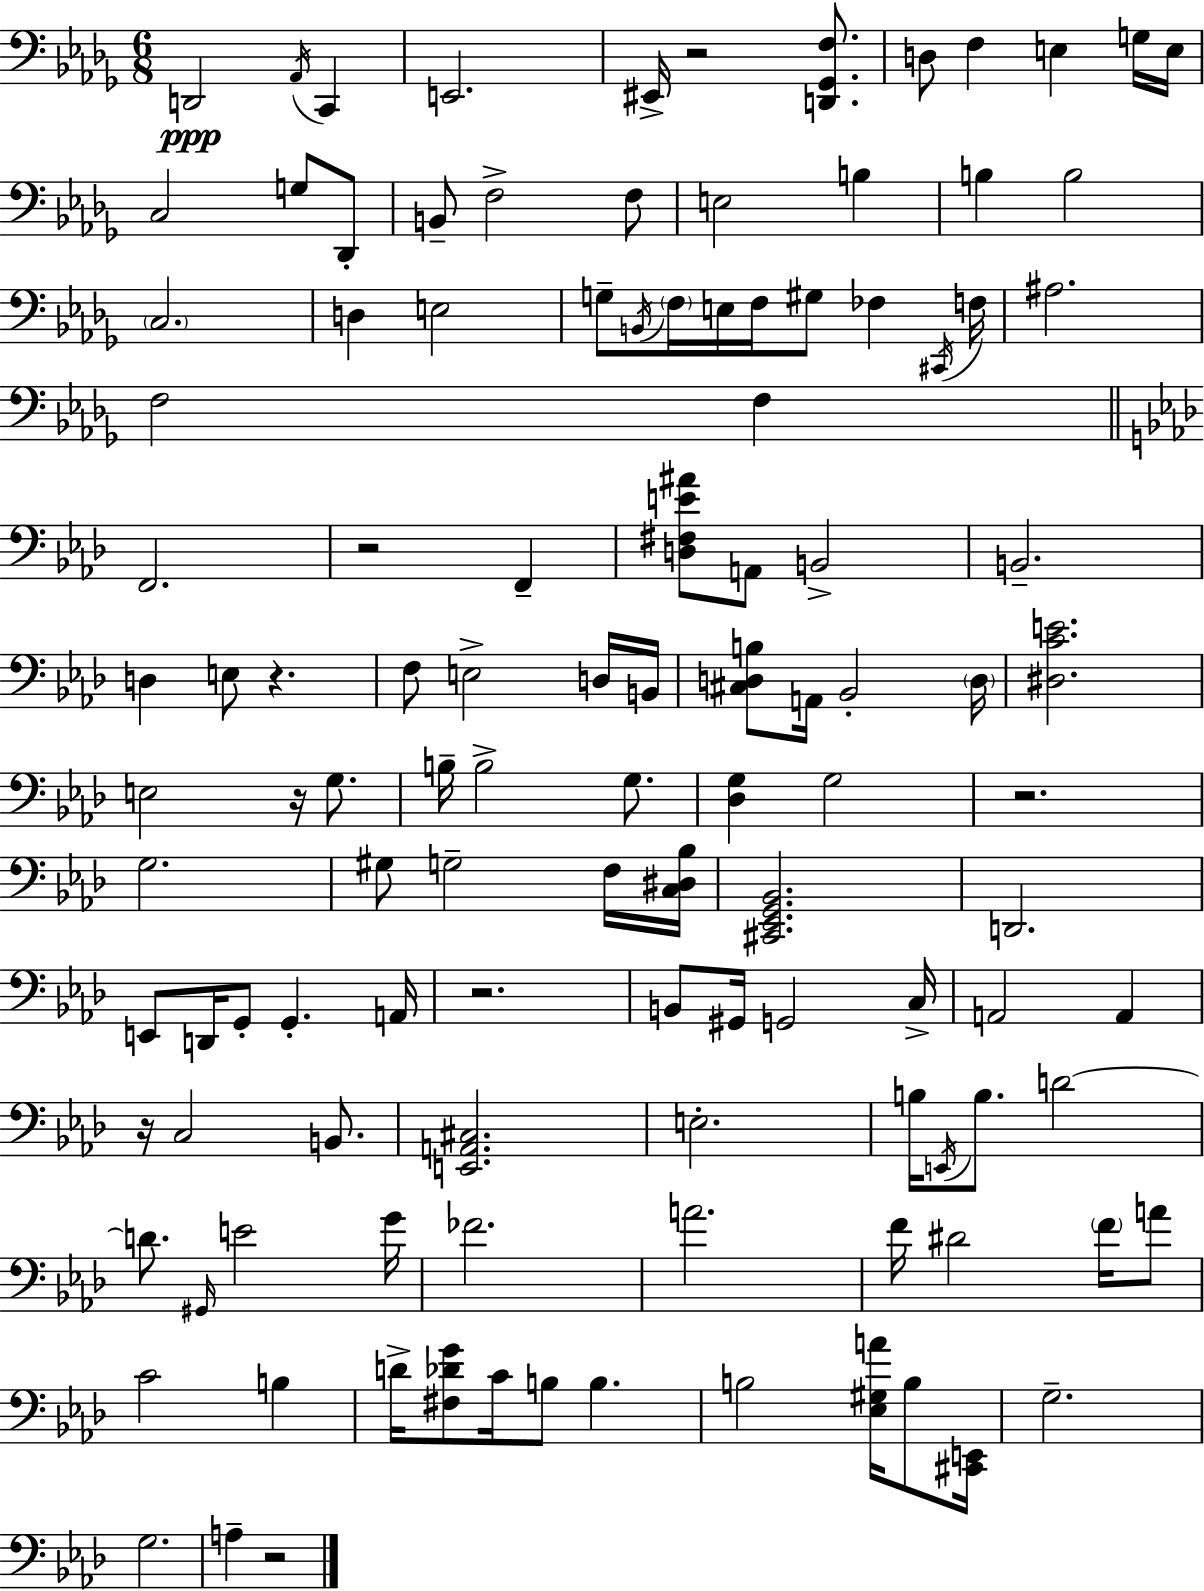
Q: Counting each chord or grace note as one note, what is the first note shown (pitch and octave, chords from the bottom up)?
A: D2